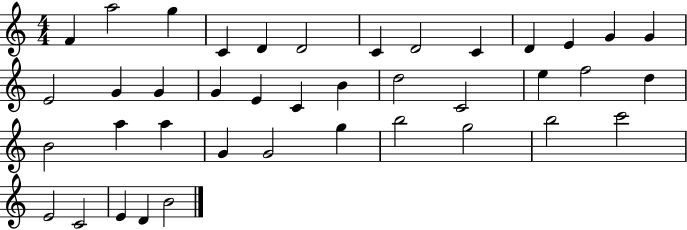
X:1
T:
M:4/4
L:1/8
K:C
F2 a4 g2 | C2 D2 D4 | C2 D4 C2 | D2 E2 G2 G2 |
E4 G2 G2 | G2 E2 C2 B2 | d4 C4 | e2 f4 d2 |
B4 a2 a2 | G2 G4 g2 | b4 g4 | b4 c'4 |
E4 C4 | E2 D2 B4 |]